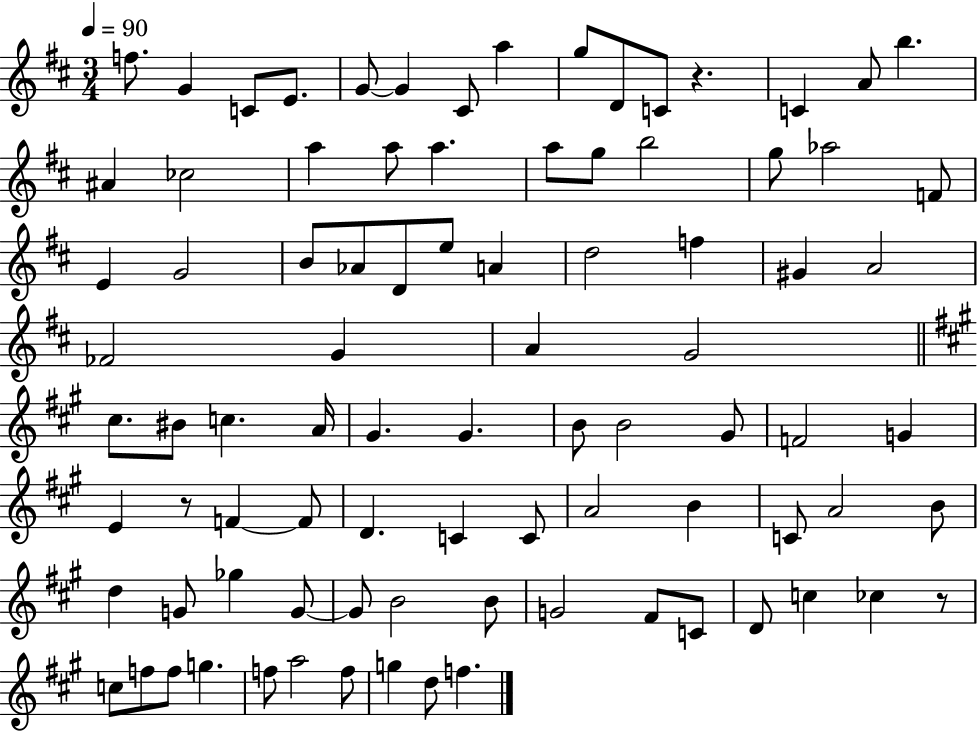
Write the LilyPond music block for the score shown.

{
  \clef treble
  \numericTimeSignature
  \time 3/4
  \key d \major
  \tempo 4 = 90
  f''8. g'4 c'8 e'8. | g'8~ g'4 cis'8 a''4 | g''8 d'8 c'8 r4. | c'4 a'8 b''4. | \break ais'4 ces''2 | a''4 a''8 a''4. | a''8 g''8 b''2 | g''8 aes''2 f'8 | \break e'4 g'2 | b'8 aes'8 d'8 e''8 a'4 | d''2 f''4 | gis'4 a'2 | \break fes'2 g'4 | a'4 g'2 | \bar "||" \break \key a \major cis''8. bis'8 c''4. a'16 | gis'4. gis'4. | b'8 b'2 gis'8 | f'2 g'4 | \break e'4 r8 f'4~ f'8 | d'4. c'4 c'8 | a'2 b'4 | c'8 a'2 b'8 | \break d''4 g'8 ges''4 g'8~ | g'8 b'2 b'8 | g'2 fis'8 c'8 | d'8 c''4 ces''4 r8 | \break c''8 f''8 f''8 g''4. | f''8 a''2 f''8 | g''4 d''8 f''4. | \bar "|."
}